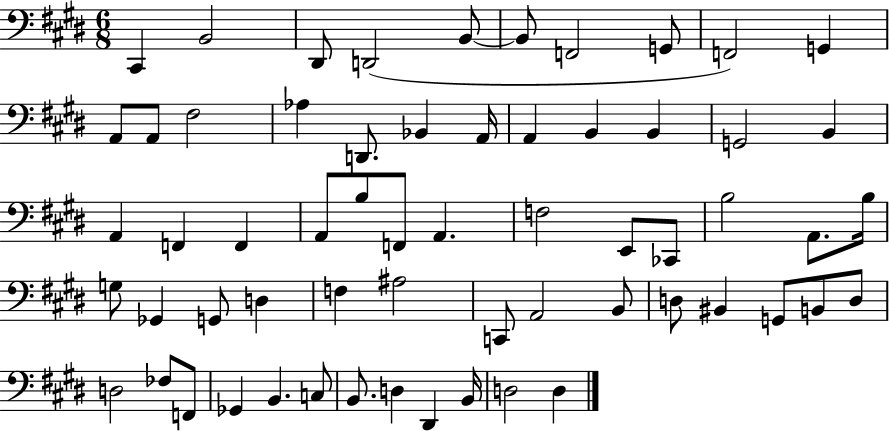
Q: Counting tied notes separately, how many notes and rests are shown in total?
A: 61